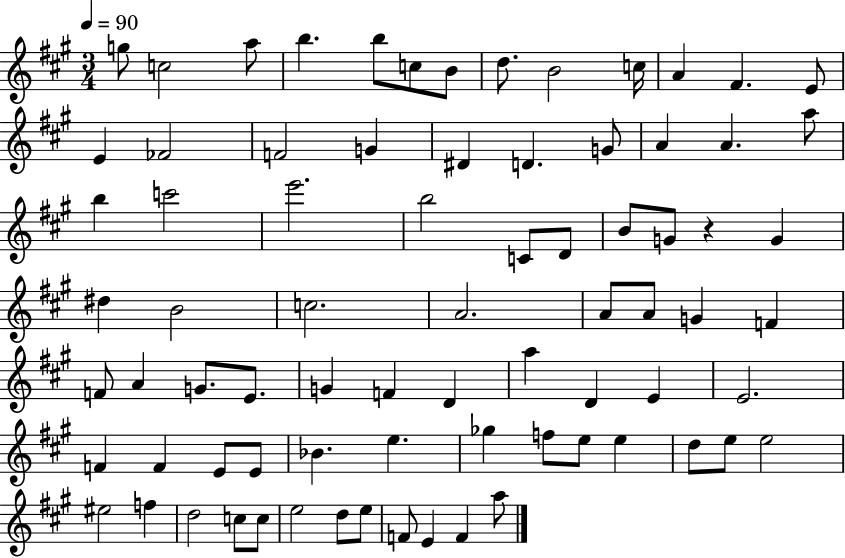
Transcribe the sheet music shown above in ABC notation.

X:1
T:
M:3/4
L:1/8
Q:1/4=90
K:A
=g =c4 a | b3 b =c B | d3/2 B4 =c/2 | A2 F3 E |
E2 _F4 | =F4 =G2 | ^D2 =D3 =G | A2 A3 a |
b2 =c'4 | e'6 | b4 =C D | B =G z2 =G2 |
^d2 B4 | =c6 | A6 | A A =G2 =F2 |
=F A2 =G3/2 E3/2 | =G2 =F2 D2 | a2 D2 E2 | E6 |
=F2 =F2 E E | _B3 e3 | _g2 =f e e2 | d e e4 |
^e4 =f2 | d4 =c =c | e4 d e | =F E2 =F2 a |]